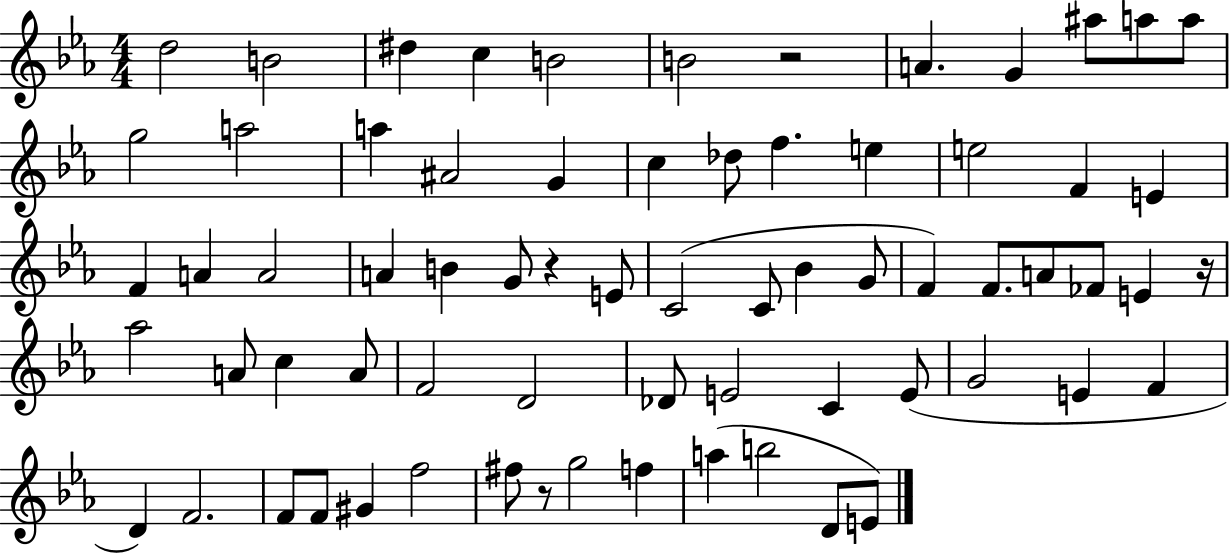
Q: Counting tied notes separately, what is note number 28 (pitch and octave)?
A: B4